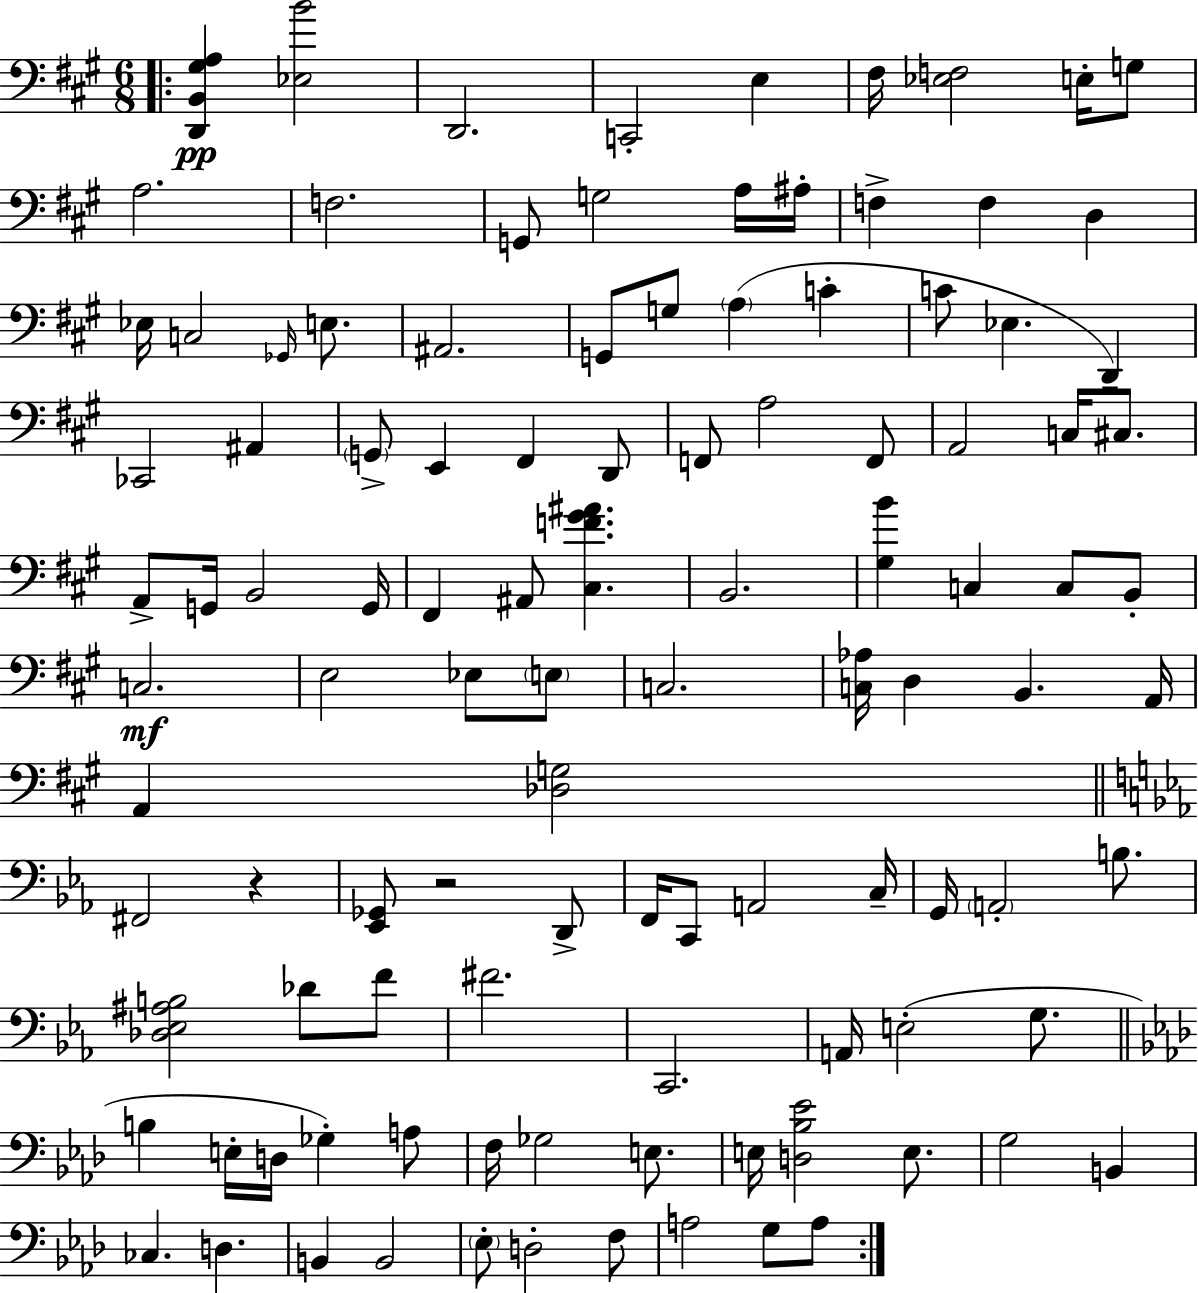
{
  \clef bass
  \numericTimeSignature
  \time 6/8
  \key a \major
  \repeat volta 2 { \bar ".|:" <d, b, gis a>4\pp <ees b'>2 | d,2. | c,2-. e4 | fis16 <ees f>2 e16-. g8 | \break a2. | f2. | g,8 g2 a16 ais16-. | f4-> f4 d4 | \break ees16 c2 \grace { ges,16 } e8. | ais,2. | g,8 g8 \parenthesize a4( c'4-. | c'8 ees4. d,4--) | \break ces,2 ais,4 | \parenthesize g,8-> e,4 fis,4 d,8 | f,8 a2 f,8 | a,2 c16 cis8. | \break a,8-> g,16 b,2 g,16 | fis,4 ais,8 <cis f' gis' ais'>4. | b,2. | <gis b'>4 c4 c8 b,8-. | \break c2.\mf | e2 ees8 \parenthesize e8 | c2. | <c aes>16 d4 b,4. a,16 | \break a,4 <des g>2 | \bar "||" \break \key ees \major fis,2 r4 | <ees, ges,>8 r2 d,8-> | f,16 c,8 a,2 c16-- | g,16 \parenthesize a,2-. b8. | \break <des ees ais b>2 des'8 f'8 | fis'2. | c,2. | a,16 e2-.( g8. | \break \bar "||" \break \key aes \major b4 e16-. d16 ges4-.) a8 | f16 ges2 e8. | e16 <d bes ees'>2 e8. | g2 b,4 | \break ces4. d4. | b,4 b,2 | \parenthesize ees8-. d2-. f8 | a2 g8 a8 | \break }
}